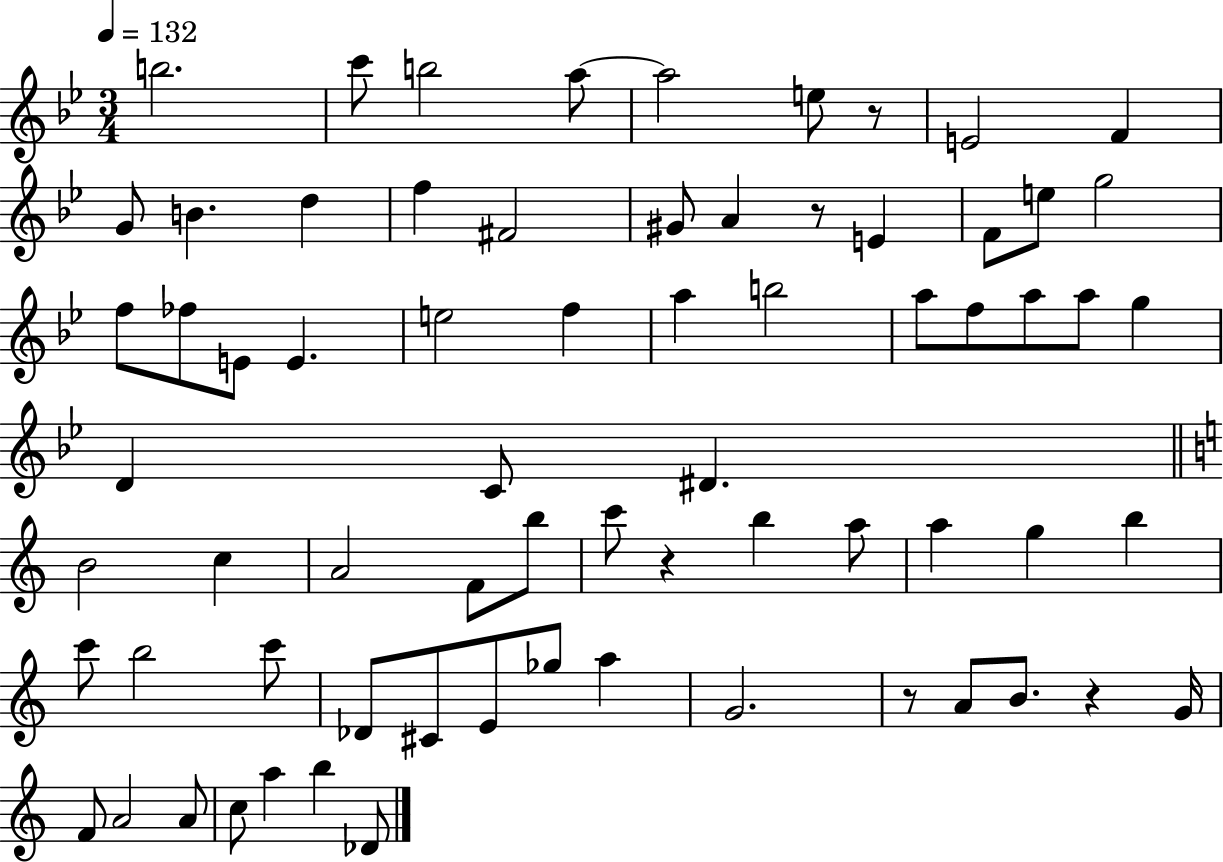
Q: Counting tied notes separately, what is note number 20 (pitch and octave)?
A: F5